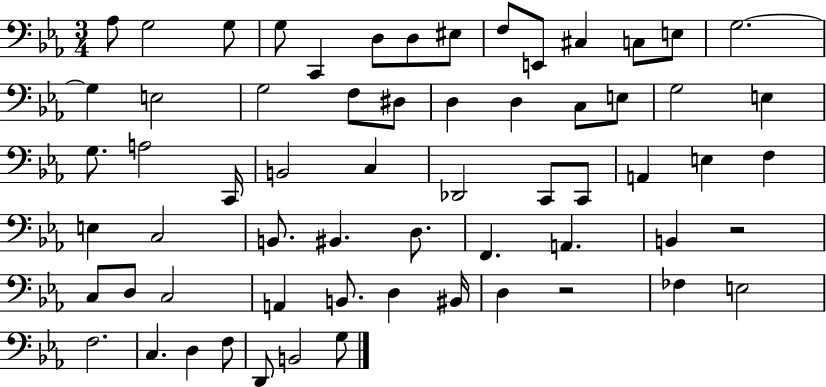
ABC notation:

X:1
T:
M:3/4
L:1/8
K:Eb clef=bass
A, G,4 G, | G, C,,2 D, D, ^E, | F, =E,, ^C,2 =C, =E, | G,6- |
G,2 =E,4 | G,4 F, ^D, | D,2 D,2 C, =E, | G,4 =E,2 |
G,3/2 =A,4 C,,/2 | =B,,4 C,2 | _D,,4 C,, C,, | =A,,2 =E,2 F,2 |
=E,2 C,4 | =B,,3/2 ^B,,3 D,3/2 | F,,3 =A,,3 | =B,,2 z4 |
C, D, C,4 | =A,,2 =B,,3/2 D,2 ^B,,/2 | D,2 z4 | _F,2 =E,4 |
F,6 | C,3 D,2 F, | D,, =B,,4 G, |]